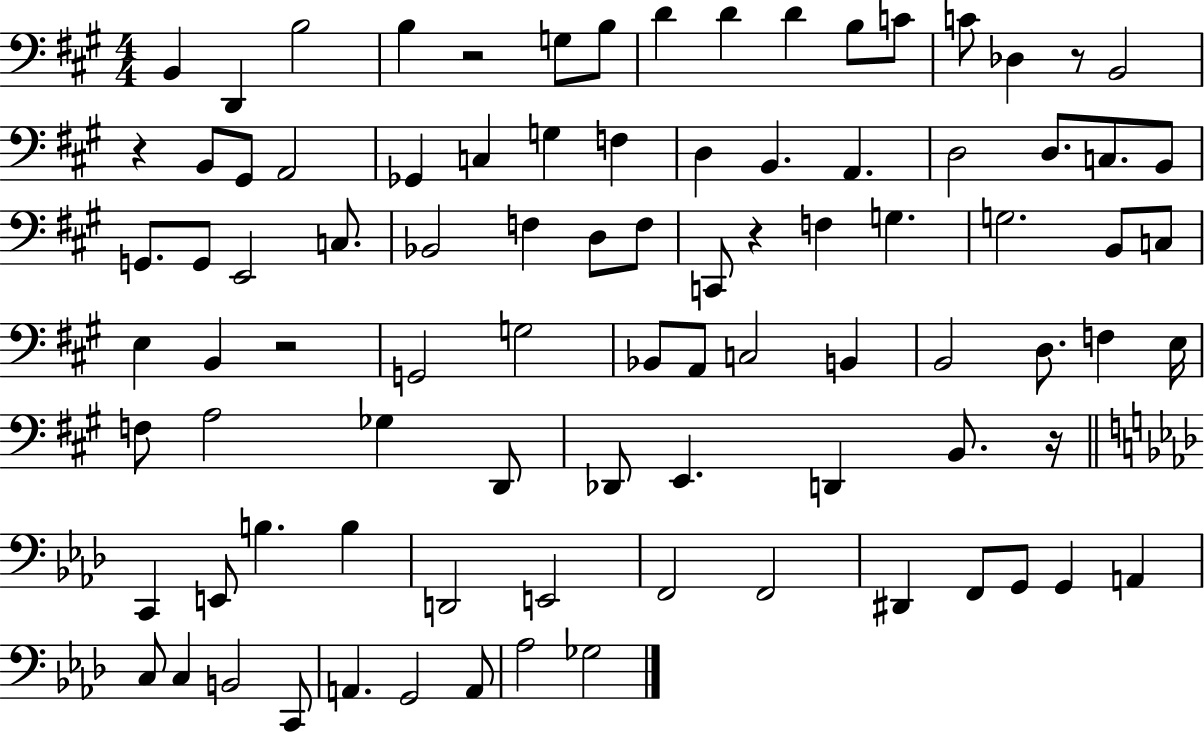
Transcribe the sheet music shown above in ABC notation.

X:1
T:
M:4/4
L:1/8
K:A clef=bass
B,,2 D,,2 B,4 | B,2 z4 =G, B, | D2 D2 D2 B, =C | =C _D,2 z B,,4 |
z2 B,, G,, A,,4 | _G,,2 =C,2 =G,2 =F,2 | D,2 B,,3 A,,3 | D,4 D,3/2 =C,3/2 B,, |
=G,,3/2 =G,, E,,4 =C,3/2 | _B,,4 =F,2 D, =F, | =C,, z2 =F,2 =G,3 | =G,6 B,, =C, |
E,2 B,,2 z4 | =G,,4 =G,4 | _B,, A,, =C,4 =B,,2 | B,,4 D,3/2 =F,2 E,/2 |
=F, A,4 _G,2 D,, | _D,, E,,3 =D,,2 B,,3/2 z/2 ||
K:Ab clef=bass
C,,2 =E,, =B,3 =B,2 | =D,,4 =E,,4 | F,,4 F,,4 | ^D,,2 F,, G,, G,,2 =A,,2 |
C, C,2 =B,,4 C,, | =A,,3 G,,4 =A,, | A,4 _G,4 |]